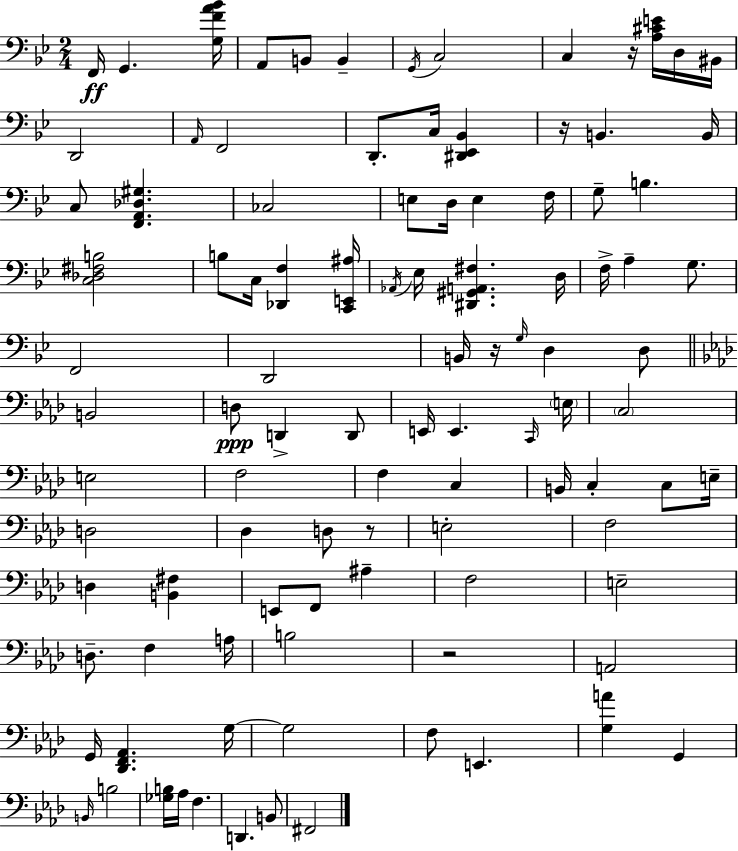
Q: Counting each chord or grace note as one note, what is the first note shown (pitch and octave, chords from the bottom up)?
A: F2